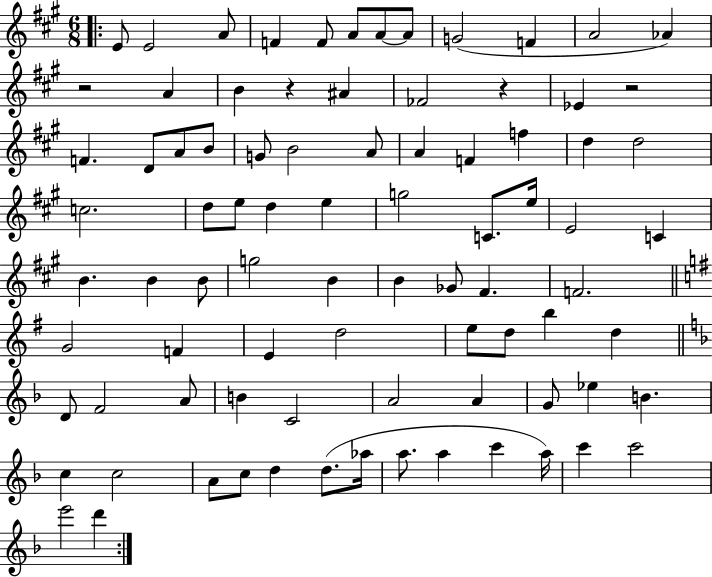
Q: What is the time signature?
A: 6/8